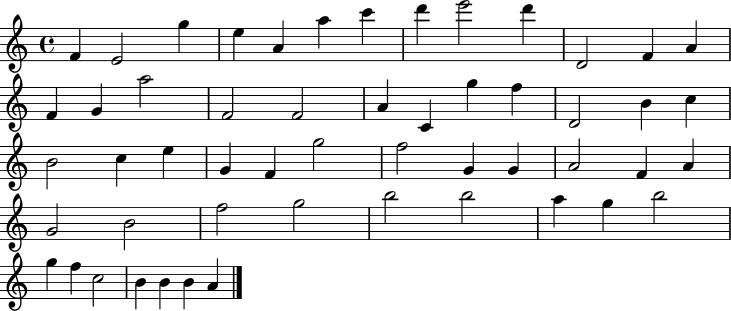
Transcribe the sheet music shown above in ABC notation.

X:1
T:
M:C
L:1/8
K:C
F2 E4 g2 | e2 A2 a2 c'2 | d'2 e'4 d'2 | D4 F2 A2 |
F2 G2 a4 | F4 F4 | A2 C2 g2 f2 | D4 B2 c2 |
B4 c2 e2 | G2 F2 g4 | f4 G2 G2 | A4 F2 A2 |
G4 B4 | f4 g4 | b4 b4 | a2 g2 b4 |
g2 f2 c4 | B2 B2 B2 A2 |]